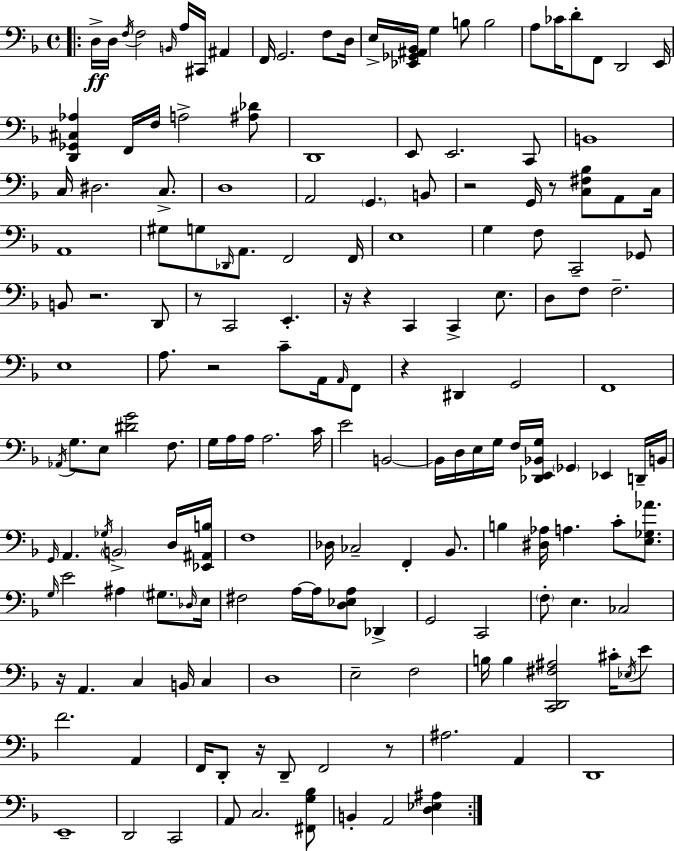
D3/s D3/s {F3/s} F3/h {B2/s} A3/s C#2/s A#2/q F2/s G2/h. F3/e D3/s E3/s [Eb2,Gb2,A#2,Bb2]/s G3/q B3/e B3/h A3/e Cb4/s D4/e F2/e D2/h E2/s [D2,Gb2,C#3,Ab3]/q F2/s F3/s A3/h [A#3,Db4]/e D2/w E2/e E2/h. C2/e B2/w C3/s D#3/h. C3/e. D3/w A2/h G2/q. B2/e R/h G2/s R/e [C3,F#3,Bb3]/e A2/e C3/s A2/w G#3/e G3/e {Db2/s} A2/e. F2/h F2/s E3/w G3/q F3/e C2/h Gb2/e B2/e R/h. D2/e R/e C2/h E2/q. R/s R/q C2/q C2/q E3/e. D3/e F3/e F3/h. E3/w A3/e. R/h C4/e A2/s {A2/s} F2/e R/q D#2/q G2/h F2/w {Ab2/s} G3/e. E3/e [D#4,G4]/h F3/e. G3/s A3/s A3/s A3/h. C4/s E4/h B2/h B2/s D3/s E3/s G3/s F3/s [Db2,E2,Bb2,G3]/s Gb2/q Eb2/q D2/s B2/s {G2/s} A2/q. {Gb3/s} B2/h D3/s [Eb2,A#2,B3]/s F3/w Db3/s Cb3/h F2/q Bb2/e. B3/q [D#3,Ab3]/s A3/q. C4/e [E3,Gb3,Ab4]/e. {G3/s} E4/h A#3/q G#3/e. {Db3/s} E3/s F#3/h A3/s A3/s [D3,Eb3,A3]/e Db2/q G2/h C2/h F3/e E3/q. Cb3/h R/s A2/q. C3/q B2/s C3/q D3/w E3/h F3/h B3/s B3/q [C2,D2,F#3,A#3]/h C#4/s {Eb3/s} E4/e F4/h. A2/q F2/s D2/e R/s D2/e F2/h R/e A#3/h. A2/q D2/w E2/w D2/h C2/h A2/e C3/h. [F#2,G3,Bb3]/e B2/q A2/h [D3,Eb3,A#3]/q